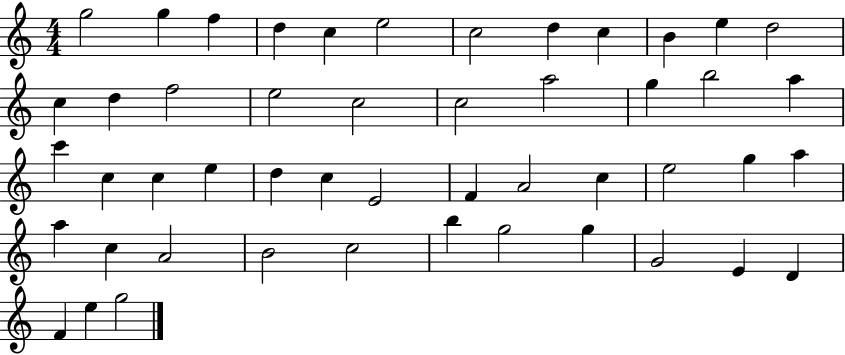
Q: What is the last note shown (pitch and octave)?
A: G5